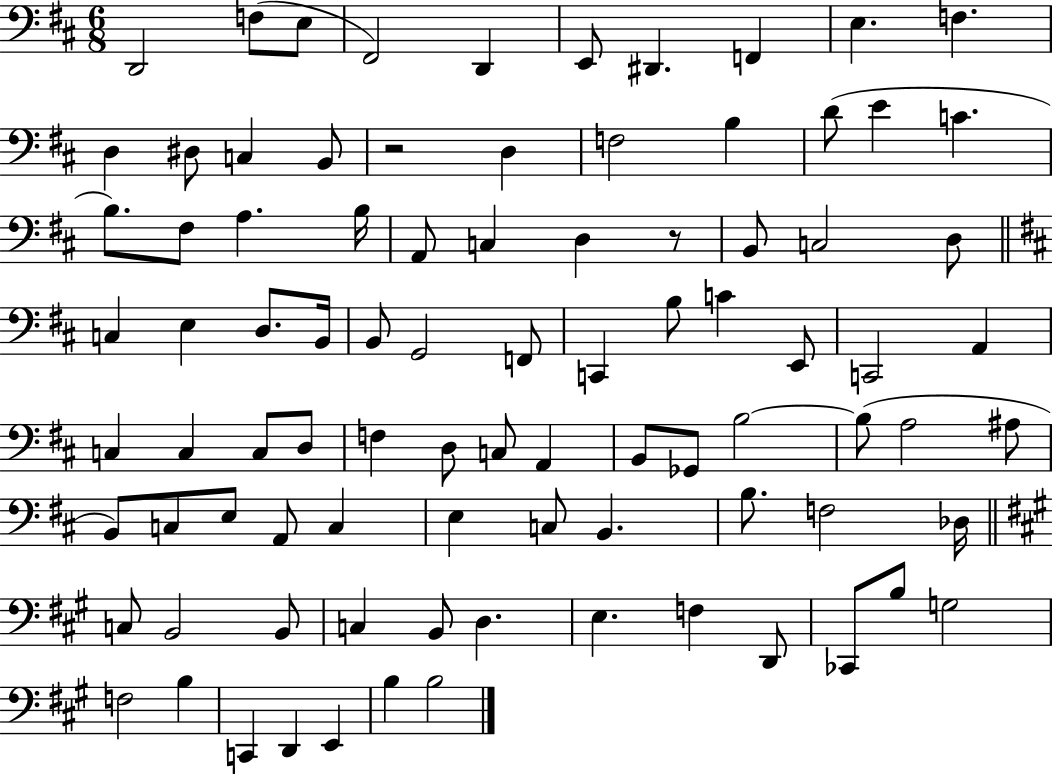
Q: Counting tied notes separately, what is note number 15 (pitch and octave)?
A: D3